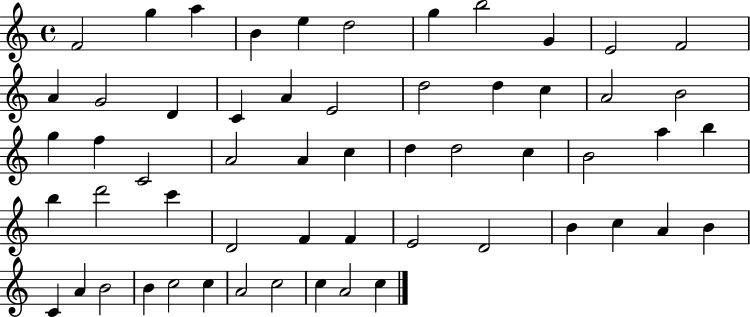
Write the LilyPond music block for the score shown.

{
  \clef treble
  \time 4/4
  \defaultTimeSignature
  \key c \major
  f'2 g''4 a''4 | b'4 e''4 d''2 | g''4 b''2 g'4 | e'2 f'2 | \break a'4 g'2 d'4 | c'4 a'4 e'2 | d''2 d''4 c''4 | a'2 b'2 | \break g''4 f''4 c'2 | a'2 a'4 c''4 | d''4 d''2 c''4 | b'2 a''4 b''4 | \break b''4 d'''2 c'''4 | d'2 f'4 f'4 | e'2 d'2 | b'4 c''4 a'4 b'4 | \break c'4 a'4 b'2 | b'4 c''2 c''4 | a'2 c''2 | c''4 a'2 c''4 | \break \bar "|."
}